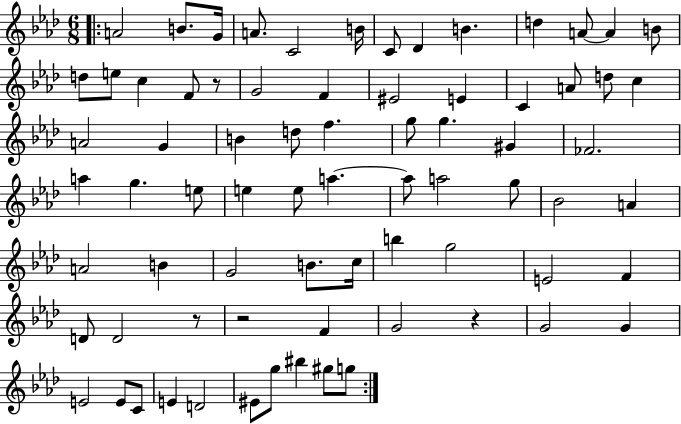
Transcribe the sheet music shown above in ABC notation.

X:1
T:
M:6/8
L:1/8
K:Ab
|: =A4 =B3/2 G/2 | =A3/2 C4 =B/2 | C D2 =B3 | =d2 =A- =A2 =B |
=d =e c2 F z | G4 F2 | ^E4 =E2 | C2 =A =d c2 |
=A4 G2 | =B2 =d f3 | g g3 ^G2 | _F6 |
=a2 g3 =e | =e2 =e =a3- | =a =a4 g | B4 =A2 |
=A4 =B2 | G4 =B3/2 c/2 | =b2 g4 | =E4 F2 |
=D =D4 z | z4 F2 | G4 z2 | G4 G2 |
=E4 =E C | =E2 =D4 | ^E g ^b2 ^g =g :|